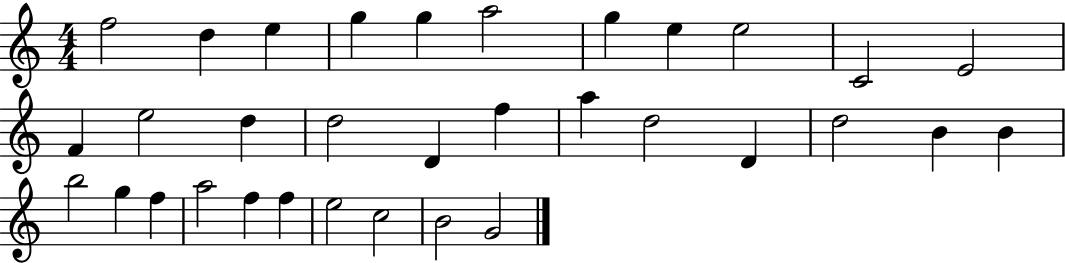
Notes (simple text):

F5/h D5/q E5/q G5/q G5/q A5/h G5/q E5/q E5/h C4/h E4/h F4/q E5/h D5/q D5/h D4/q F5/q A5/q D5/h D4/q D5/h B4/q B4/q B5/h G5/q F5/q A5/h F5/q F5/q E5/h C5/h B4/h G4/h